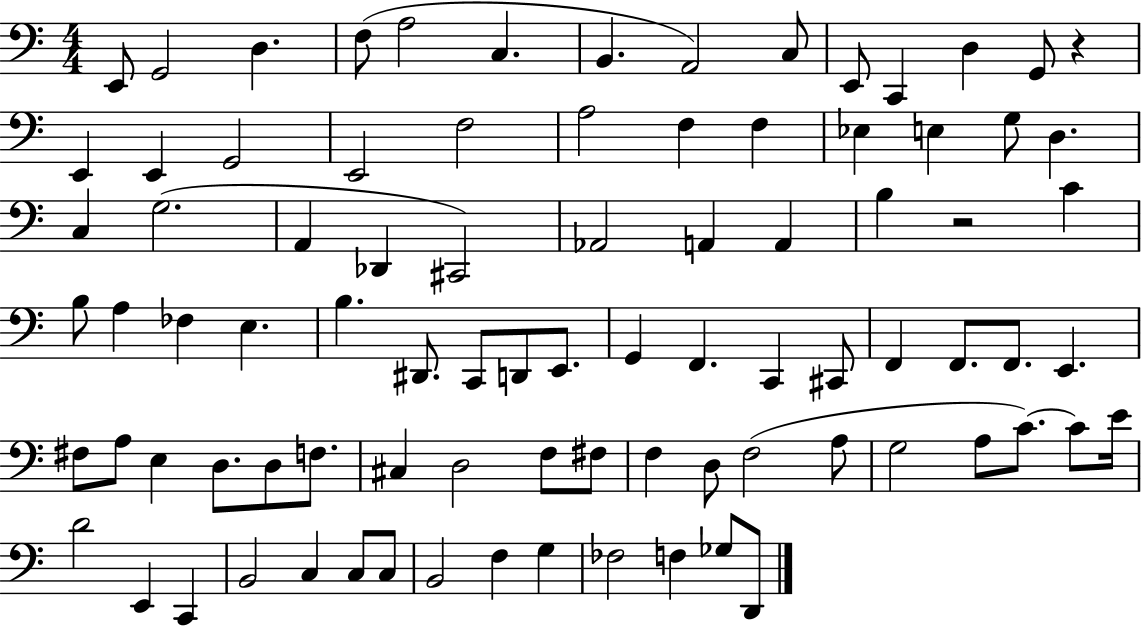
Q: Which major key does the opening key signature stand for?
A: C major